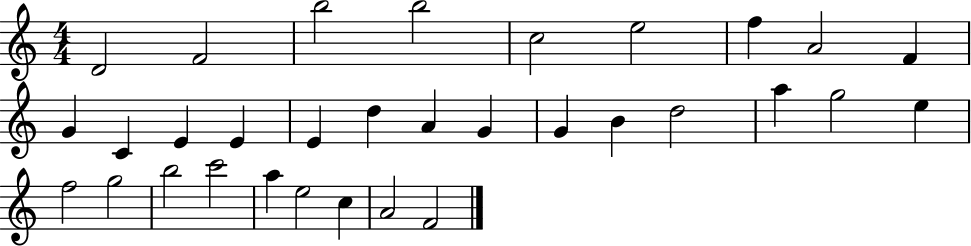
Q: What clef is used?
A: treble